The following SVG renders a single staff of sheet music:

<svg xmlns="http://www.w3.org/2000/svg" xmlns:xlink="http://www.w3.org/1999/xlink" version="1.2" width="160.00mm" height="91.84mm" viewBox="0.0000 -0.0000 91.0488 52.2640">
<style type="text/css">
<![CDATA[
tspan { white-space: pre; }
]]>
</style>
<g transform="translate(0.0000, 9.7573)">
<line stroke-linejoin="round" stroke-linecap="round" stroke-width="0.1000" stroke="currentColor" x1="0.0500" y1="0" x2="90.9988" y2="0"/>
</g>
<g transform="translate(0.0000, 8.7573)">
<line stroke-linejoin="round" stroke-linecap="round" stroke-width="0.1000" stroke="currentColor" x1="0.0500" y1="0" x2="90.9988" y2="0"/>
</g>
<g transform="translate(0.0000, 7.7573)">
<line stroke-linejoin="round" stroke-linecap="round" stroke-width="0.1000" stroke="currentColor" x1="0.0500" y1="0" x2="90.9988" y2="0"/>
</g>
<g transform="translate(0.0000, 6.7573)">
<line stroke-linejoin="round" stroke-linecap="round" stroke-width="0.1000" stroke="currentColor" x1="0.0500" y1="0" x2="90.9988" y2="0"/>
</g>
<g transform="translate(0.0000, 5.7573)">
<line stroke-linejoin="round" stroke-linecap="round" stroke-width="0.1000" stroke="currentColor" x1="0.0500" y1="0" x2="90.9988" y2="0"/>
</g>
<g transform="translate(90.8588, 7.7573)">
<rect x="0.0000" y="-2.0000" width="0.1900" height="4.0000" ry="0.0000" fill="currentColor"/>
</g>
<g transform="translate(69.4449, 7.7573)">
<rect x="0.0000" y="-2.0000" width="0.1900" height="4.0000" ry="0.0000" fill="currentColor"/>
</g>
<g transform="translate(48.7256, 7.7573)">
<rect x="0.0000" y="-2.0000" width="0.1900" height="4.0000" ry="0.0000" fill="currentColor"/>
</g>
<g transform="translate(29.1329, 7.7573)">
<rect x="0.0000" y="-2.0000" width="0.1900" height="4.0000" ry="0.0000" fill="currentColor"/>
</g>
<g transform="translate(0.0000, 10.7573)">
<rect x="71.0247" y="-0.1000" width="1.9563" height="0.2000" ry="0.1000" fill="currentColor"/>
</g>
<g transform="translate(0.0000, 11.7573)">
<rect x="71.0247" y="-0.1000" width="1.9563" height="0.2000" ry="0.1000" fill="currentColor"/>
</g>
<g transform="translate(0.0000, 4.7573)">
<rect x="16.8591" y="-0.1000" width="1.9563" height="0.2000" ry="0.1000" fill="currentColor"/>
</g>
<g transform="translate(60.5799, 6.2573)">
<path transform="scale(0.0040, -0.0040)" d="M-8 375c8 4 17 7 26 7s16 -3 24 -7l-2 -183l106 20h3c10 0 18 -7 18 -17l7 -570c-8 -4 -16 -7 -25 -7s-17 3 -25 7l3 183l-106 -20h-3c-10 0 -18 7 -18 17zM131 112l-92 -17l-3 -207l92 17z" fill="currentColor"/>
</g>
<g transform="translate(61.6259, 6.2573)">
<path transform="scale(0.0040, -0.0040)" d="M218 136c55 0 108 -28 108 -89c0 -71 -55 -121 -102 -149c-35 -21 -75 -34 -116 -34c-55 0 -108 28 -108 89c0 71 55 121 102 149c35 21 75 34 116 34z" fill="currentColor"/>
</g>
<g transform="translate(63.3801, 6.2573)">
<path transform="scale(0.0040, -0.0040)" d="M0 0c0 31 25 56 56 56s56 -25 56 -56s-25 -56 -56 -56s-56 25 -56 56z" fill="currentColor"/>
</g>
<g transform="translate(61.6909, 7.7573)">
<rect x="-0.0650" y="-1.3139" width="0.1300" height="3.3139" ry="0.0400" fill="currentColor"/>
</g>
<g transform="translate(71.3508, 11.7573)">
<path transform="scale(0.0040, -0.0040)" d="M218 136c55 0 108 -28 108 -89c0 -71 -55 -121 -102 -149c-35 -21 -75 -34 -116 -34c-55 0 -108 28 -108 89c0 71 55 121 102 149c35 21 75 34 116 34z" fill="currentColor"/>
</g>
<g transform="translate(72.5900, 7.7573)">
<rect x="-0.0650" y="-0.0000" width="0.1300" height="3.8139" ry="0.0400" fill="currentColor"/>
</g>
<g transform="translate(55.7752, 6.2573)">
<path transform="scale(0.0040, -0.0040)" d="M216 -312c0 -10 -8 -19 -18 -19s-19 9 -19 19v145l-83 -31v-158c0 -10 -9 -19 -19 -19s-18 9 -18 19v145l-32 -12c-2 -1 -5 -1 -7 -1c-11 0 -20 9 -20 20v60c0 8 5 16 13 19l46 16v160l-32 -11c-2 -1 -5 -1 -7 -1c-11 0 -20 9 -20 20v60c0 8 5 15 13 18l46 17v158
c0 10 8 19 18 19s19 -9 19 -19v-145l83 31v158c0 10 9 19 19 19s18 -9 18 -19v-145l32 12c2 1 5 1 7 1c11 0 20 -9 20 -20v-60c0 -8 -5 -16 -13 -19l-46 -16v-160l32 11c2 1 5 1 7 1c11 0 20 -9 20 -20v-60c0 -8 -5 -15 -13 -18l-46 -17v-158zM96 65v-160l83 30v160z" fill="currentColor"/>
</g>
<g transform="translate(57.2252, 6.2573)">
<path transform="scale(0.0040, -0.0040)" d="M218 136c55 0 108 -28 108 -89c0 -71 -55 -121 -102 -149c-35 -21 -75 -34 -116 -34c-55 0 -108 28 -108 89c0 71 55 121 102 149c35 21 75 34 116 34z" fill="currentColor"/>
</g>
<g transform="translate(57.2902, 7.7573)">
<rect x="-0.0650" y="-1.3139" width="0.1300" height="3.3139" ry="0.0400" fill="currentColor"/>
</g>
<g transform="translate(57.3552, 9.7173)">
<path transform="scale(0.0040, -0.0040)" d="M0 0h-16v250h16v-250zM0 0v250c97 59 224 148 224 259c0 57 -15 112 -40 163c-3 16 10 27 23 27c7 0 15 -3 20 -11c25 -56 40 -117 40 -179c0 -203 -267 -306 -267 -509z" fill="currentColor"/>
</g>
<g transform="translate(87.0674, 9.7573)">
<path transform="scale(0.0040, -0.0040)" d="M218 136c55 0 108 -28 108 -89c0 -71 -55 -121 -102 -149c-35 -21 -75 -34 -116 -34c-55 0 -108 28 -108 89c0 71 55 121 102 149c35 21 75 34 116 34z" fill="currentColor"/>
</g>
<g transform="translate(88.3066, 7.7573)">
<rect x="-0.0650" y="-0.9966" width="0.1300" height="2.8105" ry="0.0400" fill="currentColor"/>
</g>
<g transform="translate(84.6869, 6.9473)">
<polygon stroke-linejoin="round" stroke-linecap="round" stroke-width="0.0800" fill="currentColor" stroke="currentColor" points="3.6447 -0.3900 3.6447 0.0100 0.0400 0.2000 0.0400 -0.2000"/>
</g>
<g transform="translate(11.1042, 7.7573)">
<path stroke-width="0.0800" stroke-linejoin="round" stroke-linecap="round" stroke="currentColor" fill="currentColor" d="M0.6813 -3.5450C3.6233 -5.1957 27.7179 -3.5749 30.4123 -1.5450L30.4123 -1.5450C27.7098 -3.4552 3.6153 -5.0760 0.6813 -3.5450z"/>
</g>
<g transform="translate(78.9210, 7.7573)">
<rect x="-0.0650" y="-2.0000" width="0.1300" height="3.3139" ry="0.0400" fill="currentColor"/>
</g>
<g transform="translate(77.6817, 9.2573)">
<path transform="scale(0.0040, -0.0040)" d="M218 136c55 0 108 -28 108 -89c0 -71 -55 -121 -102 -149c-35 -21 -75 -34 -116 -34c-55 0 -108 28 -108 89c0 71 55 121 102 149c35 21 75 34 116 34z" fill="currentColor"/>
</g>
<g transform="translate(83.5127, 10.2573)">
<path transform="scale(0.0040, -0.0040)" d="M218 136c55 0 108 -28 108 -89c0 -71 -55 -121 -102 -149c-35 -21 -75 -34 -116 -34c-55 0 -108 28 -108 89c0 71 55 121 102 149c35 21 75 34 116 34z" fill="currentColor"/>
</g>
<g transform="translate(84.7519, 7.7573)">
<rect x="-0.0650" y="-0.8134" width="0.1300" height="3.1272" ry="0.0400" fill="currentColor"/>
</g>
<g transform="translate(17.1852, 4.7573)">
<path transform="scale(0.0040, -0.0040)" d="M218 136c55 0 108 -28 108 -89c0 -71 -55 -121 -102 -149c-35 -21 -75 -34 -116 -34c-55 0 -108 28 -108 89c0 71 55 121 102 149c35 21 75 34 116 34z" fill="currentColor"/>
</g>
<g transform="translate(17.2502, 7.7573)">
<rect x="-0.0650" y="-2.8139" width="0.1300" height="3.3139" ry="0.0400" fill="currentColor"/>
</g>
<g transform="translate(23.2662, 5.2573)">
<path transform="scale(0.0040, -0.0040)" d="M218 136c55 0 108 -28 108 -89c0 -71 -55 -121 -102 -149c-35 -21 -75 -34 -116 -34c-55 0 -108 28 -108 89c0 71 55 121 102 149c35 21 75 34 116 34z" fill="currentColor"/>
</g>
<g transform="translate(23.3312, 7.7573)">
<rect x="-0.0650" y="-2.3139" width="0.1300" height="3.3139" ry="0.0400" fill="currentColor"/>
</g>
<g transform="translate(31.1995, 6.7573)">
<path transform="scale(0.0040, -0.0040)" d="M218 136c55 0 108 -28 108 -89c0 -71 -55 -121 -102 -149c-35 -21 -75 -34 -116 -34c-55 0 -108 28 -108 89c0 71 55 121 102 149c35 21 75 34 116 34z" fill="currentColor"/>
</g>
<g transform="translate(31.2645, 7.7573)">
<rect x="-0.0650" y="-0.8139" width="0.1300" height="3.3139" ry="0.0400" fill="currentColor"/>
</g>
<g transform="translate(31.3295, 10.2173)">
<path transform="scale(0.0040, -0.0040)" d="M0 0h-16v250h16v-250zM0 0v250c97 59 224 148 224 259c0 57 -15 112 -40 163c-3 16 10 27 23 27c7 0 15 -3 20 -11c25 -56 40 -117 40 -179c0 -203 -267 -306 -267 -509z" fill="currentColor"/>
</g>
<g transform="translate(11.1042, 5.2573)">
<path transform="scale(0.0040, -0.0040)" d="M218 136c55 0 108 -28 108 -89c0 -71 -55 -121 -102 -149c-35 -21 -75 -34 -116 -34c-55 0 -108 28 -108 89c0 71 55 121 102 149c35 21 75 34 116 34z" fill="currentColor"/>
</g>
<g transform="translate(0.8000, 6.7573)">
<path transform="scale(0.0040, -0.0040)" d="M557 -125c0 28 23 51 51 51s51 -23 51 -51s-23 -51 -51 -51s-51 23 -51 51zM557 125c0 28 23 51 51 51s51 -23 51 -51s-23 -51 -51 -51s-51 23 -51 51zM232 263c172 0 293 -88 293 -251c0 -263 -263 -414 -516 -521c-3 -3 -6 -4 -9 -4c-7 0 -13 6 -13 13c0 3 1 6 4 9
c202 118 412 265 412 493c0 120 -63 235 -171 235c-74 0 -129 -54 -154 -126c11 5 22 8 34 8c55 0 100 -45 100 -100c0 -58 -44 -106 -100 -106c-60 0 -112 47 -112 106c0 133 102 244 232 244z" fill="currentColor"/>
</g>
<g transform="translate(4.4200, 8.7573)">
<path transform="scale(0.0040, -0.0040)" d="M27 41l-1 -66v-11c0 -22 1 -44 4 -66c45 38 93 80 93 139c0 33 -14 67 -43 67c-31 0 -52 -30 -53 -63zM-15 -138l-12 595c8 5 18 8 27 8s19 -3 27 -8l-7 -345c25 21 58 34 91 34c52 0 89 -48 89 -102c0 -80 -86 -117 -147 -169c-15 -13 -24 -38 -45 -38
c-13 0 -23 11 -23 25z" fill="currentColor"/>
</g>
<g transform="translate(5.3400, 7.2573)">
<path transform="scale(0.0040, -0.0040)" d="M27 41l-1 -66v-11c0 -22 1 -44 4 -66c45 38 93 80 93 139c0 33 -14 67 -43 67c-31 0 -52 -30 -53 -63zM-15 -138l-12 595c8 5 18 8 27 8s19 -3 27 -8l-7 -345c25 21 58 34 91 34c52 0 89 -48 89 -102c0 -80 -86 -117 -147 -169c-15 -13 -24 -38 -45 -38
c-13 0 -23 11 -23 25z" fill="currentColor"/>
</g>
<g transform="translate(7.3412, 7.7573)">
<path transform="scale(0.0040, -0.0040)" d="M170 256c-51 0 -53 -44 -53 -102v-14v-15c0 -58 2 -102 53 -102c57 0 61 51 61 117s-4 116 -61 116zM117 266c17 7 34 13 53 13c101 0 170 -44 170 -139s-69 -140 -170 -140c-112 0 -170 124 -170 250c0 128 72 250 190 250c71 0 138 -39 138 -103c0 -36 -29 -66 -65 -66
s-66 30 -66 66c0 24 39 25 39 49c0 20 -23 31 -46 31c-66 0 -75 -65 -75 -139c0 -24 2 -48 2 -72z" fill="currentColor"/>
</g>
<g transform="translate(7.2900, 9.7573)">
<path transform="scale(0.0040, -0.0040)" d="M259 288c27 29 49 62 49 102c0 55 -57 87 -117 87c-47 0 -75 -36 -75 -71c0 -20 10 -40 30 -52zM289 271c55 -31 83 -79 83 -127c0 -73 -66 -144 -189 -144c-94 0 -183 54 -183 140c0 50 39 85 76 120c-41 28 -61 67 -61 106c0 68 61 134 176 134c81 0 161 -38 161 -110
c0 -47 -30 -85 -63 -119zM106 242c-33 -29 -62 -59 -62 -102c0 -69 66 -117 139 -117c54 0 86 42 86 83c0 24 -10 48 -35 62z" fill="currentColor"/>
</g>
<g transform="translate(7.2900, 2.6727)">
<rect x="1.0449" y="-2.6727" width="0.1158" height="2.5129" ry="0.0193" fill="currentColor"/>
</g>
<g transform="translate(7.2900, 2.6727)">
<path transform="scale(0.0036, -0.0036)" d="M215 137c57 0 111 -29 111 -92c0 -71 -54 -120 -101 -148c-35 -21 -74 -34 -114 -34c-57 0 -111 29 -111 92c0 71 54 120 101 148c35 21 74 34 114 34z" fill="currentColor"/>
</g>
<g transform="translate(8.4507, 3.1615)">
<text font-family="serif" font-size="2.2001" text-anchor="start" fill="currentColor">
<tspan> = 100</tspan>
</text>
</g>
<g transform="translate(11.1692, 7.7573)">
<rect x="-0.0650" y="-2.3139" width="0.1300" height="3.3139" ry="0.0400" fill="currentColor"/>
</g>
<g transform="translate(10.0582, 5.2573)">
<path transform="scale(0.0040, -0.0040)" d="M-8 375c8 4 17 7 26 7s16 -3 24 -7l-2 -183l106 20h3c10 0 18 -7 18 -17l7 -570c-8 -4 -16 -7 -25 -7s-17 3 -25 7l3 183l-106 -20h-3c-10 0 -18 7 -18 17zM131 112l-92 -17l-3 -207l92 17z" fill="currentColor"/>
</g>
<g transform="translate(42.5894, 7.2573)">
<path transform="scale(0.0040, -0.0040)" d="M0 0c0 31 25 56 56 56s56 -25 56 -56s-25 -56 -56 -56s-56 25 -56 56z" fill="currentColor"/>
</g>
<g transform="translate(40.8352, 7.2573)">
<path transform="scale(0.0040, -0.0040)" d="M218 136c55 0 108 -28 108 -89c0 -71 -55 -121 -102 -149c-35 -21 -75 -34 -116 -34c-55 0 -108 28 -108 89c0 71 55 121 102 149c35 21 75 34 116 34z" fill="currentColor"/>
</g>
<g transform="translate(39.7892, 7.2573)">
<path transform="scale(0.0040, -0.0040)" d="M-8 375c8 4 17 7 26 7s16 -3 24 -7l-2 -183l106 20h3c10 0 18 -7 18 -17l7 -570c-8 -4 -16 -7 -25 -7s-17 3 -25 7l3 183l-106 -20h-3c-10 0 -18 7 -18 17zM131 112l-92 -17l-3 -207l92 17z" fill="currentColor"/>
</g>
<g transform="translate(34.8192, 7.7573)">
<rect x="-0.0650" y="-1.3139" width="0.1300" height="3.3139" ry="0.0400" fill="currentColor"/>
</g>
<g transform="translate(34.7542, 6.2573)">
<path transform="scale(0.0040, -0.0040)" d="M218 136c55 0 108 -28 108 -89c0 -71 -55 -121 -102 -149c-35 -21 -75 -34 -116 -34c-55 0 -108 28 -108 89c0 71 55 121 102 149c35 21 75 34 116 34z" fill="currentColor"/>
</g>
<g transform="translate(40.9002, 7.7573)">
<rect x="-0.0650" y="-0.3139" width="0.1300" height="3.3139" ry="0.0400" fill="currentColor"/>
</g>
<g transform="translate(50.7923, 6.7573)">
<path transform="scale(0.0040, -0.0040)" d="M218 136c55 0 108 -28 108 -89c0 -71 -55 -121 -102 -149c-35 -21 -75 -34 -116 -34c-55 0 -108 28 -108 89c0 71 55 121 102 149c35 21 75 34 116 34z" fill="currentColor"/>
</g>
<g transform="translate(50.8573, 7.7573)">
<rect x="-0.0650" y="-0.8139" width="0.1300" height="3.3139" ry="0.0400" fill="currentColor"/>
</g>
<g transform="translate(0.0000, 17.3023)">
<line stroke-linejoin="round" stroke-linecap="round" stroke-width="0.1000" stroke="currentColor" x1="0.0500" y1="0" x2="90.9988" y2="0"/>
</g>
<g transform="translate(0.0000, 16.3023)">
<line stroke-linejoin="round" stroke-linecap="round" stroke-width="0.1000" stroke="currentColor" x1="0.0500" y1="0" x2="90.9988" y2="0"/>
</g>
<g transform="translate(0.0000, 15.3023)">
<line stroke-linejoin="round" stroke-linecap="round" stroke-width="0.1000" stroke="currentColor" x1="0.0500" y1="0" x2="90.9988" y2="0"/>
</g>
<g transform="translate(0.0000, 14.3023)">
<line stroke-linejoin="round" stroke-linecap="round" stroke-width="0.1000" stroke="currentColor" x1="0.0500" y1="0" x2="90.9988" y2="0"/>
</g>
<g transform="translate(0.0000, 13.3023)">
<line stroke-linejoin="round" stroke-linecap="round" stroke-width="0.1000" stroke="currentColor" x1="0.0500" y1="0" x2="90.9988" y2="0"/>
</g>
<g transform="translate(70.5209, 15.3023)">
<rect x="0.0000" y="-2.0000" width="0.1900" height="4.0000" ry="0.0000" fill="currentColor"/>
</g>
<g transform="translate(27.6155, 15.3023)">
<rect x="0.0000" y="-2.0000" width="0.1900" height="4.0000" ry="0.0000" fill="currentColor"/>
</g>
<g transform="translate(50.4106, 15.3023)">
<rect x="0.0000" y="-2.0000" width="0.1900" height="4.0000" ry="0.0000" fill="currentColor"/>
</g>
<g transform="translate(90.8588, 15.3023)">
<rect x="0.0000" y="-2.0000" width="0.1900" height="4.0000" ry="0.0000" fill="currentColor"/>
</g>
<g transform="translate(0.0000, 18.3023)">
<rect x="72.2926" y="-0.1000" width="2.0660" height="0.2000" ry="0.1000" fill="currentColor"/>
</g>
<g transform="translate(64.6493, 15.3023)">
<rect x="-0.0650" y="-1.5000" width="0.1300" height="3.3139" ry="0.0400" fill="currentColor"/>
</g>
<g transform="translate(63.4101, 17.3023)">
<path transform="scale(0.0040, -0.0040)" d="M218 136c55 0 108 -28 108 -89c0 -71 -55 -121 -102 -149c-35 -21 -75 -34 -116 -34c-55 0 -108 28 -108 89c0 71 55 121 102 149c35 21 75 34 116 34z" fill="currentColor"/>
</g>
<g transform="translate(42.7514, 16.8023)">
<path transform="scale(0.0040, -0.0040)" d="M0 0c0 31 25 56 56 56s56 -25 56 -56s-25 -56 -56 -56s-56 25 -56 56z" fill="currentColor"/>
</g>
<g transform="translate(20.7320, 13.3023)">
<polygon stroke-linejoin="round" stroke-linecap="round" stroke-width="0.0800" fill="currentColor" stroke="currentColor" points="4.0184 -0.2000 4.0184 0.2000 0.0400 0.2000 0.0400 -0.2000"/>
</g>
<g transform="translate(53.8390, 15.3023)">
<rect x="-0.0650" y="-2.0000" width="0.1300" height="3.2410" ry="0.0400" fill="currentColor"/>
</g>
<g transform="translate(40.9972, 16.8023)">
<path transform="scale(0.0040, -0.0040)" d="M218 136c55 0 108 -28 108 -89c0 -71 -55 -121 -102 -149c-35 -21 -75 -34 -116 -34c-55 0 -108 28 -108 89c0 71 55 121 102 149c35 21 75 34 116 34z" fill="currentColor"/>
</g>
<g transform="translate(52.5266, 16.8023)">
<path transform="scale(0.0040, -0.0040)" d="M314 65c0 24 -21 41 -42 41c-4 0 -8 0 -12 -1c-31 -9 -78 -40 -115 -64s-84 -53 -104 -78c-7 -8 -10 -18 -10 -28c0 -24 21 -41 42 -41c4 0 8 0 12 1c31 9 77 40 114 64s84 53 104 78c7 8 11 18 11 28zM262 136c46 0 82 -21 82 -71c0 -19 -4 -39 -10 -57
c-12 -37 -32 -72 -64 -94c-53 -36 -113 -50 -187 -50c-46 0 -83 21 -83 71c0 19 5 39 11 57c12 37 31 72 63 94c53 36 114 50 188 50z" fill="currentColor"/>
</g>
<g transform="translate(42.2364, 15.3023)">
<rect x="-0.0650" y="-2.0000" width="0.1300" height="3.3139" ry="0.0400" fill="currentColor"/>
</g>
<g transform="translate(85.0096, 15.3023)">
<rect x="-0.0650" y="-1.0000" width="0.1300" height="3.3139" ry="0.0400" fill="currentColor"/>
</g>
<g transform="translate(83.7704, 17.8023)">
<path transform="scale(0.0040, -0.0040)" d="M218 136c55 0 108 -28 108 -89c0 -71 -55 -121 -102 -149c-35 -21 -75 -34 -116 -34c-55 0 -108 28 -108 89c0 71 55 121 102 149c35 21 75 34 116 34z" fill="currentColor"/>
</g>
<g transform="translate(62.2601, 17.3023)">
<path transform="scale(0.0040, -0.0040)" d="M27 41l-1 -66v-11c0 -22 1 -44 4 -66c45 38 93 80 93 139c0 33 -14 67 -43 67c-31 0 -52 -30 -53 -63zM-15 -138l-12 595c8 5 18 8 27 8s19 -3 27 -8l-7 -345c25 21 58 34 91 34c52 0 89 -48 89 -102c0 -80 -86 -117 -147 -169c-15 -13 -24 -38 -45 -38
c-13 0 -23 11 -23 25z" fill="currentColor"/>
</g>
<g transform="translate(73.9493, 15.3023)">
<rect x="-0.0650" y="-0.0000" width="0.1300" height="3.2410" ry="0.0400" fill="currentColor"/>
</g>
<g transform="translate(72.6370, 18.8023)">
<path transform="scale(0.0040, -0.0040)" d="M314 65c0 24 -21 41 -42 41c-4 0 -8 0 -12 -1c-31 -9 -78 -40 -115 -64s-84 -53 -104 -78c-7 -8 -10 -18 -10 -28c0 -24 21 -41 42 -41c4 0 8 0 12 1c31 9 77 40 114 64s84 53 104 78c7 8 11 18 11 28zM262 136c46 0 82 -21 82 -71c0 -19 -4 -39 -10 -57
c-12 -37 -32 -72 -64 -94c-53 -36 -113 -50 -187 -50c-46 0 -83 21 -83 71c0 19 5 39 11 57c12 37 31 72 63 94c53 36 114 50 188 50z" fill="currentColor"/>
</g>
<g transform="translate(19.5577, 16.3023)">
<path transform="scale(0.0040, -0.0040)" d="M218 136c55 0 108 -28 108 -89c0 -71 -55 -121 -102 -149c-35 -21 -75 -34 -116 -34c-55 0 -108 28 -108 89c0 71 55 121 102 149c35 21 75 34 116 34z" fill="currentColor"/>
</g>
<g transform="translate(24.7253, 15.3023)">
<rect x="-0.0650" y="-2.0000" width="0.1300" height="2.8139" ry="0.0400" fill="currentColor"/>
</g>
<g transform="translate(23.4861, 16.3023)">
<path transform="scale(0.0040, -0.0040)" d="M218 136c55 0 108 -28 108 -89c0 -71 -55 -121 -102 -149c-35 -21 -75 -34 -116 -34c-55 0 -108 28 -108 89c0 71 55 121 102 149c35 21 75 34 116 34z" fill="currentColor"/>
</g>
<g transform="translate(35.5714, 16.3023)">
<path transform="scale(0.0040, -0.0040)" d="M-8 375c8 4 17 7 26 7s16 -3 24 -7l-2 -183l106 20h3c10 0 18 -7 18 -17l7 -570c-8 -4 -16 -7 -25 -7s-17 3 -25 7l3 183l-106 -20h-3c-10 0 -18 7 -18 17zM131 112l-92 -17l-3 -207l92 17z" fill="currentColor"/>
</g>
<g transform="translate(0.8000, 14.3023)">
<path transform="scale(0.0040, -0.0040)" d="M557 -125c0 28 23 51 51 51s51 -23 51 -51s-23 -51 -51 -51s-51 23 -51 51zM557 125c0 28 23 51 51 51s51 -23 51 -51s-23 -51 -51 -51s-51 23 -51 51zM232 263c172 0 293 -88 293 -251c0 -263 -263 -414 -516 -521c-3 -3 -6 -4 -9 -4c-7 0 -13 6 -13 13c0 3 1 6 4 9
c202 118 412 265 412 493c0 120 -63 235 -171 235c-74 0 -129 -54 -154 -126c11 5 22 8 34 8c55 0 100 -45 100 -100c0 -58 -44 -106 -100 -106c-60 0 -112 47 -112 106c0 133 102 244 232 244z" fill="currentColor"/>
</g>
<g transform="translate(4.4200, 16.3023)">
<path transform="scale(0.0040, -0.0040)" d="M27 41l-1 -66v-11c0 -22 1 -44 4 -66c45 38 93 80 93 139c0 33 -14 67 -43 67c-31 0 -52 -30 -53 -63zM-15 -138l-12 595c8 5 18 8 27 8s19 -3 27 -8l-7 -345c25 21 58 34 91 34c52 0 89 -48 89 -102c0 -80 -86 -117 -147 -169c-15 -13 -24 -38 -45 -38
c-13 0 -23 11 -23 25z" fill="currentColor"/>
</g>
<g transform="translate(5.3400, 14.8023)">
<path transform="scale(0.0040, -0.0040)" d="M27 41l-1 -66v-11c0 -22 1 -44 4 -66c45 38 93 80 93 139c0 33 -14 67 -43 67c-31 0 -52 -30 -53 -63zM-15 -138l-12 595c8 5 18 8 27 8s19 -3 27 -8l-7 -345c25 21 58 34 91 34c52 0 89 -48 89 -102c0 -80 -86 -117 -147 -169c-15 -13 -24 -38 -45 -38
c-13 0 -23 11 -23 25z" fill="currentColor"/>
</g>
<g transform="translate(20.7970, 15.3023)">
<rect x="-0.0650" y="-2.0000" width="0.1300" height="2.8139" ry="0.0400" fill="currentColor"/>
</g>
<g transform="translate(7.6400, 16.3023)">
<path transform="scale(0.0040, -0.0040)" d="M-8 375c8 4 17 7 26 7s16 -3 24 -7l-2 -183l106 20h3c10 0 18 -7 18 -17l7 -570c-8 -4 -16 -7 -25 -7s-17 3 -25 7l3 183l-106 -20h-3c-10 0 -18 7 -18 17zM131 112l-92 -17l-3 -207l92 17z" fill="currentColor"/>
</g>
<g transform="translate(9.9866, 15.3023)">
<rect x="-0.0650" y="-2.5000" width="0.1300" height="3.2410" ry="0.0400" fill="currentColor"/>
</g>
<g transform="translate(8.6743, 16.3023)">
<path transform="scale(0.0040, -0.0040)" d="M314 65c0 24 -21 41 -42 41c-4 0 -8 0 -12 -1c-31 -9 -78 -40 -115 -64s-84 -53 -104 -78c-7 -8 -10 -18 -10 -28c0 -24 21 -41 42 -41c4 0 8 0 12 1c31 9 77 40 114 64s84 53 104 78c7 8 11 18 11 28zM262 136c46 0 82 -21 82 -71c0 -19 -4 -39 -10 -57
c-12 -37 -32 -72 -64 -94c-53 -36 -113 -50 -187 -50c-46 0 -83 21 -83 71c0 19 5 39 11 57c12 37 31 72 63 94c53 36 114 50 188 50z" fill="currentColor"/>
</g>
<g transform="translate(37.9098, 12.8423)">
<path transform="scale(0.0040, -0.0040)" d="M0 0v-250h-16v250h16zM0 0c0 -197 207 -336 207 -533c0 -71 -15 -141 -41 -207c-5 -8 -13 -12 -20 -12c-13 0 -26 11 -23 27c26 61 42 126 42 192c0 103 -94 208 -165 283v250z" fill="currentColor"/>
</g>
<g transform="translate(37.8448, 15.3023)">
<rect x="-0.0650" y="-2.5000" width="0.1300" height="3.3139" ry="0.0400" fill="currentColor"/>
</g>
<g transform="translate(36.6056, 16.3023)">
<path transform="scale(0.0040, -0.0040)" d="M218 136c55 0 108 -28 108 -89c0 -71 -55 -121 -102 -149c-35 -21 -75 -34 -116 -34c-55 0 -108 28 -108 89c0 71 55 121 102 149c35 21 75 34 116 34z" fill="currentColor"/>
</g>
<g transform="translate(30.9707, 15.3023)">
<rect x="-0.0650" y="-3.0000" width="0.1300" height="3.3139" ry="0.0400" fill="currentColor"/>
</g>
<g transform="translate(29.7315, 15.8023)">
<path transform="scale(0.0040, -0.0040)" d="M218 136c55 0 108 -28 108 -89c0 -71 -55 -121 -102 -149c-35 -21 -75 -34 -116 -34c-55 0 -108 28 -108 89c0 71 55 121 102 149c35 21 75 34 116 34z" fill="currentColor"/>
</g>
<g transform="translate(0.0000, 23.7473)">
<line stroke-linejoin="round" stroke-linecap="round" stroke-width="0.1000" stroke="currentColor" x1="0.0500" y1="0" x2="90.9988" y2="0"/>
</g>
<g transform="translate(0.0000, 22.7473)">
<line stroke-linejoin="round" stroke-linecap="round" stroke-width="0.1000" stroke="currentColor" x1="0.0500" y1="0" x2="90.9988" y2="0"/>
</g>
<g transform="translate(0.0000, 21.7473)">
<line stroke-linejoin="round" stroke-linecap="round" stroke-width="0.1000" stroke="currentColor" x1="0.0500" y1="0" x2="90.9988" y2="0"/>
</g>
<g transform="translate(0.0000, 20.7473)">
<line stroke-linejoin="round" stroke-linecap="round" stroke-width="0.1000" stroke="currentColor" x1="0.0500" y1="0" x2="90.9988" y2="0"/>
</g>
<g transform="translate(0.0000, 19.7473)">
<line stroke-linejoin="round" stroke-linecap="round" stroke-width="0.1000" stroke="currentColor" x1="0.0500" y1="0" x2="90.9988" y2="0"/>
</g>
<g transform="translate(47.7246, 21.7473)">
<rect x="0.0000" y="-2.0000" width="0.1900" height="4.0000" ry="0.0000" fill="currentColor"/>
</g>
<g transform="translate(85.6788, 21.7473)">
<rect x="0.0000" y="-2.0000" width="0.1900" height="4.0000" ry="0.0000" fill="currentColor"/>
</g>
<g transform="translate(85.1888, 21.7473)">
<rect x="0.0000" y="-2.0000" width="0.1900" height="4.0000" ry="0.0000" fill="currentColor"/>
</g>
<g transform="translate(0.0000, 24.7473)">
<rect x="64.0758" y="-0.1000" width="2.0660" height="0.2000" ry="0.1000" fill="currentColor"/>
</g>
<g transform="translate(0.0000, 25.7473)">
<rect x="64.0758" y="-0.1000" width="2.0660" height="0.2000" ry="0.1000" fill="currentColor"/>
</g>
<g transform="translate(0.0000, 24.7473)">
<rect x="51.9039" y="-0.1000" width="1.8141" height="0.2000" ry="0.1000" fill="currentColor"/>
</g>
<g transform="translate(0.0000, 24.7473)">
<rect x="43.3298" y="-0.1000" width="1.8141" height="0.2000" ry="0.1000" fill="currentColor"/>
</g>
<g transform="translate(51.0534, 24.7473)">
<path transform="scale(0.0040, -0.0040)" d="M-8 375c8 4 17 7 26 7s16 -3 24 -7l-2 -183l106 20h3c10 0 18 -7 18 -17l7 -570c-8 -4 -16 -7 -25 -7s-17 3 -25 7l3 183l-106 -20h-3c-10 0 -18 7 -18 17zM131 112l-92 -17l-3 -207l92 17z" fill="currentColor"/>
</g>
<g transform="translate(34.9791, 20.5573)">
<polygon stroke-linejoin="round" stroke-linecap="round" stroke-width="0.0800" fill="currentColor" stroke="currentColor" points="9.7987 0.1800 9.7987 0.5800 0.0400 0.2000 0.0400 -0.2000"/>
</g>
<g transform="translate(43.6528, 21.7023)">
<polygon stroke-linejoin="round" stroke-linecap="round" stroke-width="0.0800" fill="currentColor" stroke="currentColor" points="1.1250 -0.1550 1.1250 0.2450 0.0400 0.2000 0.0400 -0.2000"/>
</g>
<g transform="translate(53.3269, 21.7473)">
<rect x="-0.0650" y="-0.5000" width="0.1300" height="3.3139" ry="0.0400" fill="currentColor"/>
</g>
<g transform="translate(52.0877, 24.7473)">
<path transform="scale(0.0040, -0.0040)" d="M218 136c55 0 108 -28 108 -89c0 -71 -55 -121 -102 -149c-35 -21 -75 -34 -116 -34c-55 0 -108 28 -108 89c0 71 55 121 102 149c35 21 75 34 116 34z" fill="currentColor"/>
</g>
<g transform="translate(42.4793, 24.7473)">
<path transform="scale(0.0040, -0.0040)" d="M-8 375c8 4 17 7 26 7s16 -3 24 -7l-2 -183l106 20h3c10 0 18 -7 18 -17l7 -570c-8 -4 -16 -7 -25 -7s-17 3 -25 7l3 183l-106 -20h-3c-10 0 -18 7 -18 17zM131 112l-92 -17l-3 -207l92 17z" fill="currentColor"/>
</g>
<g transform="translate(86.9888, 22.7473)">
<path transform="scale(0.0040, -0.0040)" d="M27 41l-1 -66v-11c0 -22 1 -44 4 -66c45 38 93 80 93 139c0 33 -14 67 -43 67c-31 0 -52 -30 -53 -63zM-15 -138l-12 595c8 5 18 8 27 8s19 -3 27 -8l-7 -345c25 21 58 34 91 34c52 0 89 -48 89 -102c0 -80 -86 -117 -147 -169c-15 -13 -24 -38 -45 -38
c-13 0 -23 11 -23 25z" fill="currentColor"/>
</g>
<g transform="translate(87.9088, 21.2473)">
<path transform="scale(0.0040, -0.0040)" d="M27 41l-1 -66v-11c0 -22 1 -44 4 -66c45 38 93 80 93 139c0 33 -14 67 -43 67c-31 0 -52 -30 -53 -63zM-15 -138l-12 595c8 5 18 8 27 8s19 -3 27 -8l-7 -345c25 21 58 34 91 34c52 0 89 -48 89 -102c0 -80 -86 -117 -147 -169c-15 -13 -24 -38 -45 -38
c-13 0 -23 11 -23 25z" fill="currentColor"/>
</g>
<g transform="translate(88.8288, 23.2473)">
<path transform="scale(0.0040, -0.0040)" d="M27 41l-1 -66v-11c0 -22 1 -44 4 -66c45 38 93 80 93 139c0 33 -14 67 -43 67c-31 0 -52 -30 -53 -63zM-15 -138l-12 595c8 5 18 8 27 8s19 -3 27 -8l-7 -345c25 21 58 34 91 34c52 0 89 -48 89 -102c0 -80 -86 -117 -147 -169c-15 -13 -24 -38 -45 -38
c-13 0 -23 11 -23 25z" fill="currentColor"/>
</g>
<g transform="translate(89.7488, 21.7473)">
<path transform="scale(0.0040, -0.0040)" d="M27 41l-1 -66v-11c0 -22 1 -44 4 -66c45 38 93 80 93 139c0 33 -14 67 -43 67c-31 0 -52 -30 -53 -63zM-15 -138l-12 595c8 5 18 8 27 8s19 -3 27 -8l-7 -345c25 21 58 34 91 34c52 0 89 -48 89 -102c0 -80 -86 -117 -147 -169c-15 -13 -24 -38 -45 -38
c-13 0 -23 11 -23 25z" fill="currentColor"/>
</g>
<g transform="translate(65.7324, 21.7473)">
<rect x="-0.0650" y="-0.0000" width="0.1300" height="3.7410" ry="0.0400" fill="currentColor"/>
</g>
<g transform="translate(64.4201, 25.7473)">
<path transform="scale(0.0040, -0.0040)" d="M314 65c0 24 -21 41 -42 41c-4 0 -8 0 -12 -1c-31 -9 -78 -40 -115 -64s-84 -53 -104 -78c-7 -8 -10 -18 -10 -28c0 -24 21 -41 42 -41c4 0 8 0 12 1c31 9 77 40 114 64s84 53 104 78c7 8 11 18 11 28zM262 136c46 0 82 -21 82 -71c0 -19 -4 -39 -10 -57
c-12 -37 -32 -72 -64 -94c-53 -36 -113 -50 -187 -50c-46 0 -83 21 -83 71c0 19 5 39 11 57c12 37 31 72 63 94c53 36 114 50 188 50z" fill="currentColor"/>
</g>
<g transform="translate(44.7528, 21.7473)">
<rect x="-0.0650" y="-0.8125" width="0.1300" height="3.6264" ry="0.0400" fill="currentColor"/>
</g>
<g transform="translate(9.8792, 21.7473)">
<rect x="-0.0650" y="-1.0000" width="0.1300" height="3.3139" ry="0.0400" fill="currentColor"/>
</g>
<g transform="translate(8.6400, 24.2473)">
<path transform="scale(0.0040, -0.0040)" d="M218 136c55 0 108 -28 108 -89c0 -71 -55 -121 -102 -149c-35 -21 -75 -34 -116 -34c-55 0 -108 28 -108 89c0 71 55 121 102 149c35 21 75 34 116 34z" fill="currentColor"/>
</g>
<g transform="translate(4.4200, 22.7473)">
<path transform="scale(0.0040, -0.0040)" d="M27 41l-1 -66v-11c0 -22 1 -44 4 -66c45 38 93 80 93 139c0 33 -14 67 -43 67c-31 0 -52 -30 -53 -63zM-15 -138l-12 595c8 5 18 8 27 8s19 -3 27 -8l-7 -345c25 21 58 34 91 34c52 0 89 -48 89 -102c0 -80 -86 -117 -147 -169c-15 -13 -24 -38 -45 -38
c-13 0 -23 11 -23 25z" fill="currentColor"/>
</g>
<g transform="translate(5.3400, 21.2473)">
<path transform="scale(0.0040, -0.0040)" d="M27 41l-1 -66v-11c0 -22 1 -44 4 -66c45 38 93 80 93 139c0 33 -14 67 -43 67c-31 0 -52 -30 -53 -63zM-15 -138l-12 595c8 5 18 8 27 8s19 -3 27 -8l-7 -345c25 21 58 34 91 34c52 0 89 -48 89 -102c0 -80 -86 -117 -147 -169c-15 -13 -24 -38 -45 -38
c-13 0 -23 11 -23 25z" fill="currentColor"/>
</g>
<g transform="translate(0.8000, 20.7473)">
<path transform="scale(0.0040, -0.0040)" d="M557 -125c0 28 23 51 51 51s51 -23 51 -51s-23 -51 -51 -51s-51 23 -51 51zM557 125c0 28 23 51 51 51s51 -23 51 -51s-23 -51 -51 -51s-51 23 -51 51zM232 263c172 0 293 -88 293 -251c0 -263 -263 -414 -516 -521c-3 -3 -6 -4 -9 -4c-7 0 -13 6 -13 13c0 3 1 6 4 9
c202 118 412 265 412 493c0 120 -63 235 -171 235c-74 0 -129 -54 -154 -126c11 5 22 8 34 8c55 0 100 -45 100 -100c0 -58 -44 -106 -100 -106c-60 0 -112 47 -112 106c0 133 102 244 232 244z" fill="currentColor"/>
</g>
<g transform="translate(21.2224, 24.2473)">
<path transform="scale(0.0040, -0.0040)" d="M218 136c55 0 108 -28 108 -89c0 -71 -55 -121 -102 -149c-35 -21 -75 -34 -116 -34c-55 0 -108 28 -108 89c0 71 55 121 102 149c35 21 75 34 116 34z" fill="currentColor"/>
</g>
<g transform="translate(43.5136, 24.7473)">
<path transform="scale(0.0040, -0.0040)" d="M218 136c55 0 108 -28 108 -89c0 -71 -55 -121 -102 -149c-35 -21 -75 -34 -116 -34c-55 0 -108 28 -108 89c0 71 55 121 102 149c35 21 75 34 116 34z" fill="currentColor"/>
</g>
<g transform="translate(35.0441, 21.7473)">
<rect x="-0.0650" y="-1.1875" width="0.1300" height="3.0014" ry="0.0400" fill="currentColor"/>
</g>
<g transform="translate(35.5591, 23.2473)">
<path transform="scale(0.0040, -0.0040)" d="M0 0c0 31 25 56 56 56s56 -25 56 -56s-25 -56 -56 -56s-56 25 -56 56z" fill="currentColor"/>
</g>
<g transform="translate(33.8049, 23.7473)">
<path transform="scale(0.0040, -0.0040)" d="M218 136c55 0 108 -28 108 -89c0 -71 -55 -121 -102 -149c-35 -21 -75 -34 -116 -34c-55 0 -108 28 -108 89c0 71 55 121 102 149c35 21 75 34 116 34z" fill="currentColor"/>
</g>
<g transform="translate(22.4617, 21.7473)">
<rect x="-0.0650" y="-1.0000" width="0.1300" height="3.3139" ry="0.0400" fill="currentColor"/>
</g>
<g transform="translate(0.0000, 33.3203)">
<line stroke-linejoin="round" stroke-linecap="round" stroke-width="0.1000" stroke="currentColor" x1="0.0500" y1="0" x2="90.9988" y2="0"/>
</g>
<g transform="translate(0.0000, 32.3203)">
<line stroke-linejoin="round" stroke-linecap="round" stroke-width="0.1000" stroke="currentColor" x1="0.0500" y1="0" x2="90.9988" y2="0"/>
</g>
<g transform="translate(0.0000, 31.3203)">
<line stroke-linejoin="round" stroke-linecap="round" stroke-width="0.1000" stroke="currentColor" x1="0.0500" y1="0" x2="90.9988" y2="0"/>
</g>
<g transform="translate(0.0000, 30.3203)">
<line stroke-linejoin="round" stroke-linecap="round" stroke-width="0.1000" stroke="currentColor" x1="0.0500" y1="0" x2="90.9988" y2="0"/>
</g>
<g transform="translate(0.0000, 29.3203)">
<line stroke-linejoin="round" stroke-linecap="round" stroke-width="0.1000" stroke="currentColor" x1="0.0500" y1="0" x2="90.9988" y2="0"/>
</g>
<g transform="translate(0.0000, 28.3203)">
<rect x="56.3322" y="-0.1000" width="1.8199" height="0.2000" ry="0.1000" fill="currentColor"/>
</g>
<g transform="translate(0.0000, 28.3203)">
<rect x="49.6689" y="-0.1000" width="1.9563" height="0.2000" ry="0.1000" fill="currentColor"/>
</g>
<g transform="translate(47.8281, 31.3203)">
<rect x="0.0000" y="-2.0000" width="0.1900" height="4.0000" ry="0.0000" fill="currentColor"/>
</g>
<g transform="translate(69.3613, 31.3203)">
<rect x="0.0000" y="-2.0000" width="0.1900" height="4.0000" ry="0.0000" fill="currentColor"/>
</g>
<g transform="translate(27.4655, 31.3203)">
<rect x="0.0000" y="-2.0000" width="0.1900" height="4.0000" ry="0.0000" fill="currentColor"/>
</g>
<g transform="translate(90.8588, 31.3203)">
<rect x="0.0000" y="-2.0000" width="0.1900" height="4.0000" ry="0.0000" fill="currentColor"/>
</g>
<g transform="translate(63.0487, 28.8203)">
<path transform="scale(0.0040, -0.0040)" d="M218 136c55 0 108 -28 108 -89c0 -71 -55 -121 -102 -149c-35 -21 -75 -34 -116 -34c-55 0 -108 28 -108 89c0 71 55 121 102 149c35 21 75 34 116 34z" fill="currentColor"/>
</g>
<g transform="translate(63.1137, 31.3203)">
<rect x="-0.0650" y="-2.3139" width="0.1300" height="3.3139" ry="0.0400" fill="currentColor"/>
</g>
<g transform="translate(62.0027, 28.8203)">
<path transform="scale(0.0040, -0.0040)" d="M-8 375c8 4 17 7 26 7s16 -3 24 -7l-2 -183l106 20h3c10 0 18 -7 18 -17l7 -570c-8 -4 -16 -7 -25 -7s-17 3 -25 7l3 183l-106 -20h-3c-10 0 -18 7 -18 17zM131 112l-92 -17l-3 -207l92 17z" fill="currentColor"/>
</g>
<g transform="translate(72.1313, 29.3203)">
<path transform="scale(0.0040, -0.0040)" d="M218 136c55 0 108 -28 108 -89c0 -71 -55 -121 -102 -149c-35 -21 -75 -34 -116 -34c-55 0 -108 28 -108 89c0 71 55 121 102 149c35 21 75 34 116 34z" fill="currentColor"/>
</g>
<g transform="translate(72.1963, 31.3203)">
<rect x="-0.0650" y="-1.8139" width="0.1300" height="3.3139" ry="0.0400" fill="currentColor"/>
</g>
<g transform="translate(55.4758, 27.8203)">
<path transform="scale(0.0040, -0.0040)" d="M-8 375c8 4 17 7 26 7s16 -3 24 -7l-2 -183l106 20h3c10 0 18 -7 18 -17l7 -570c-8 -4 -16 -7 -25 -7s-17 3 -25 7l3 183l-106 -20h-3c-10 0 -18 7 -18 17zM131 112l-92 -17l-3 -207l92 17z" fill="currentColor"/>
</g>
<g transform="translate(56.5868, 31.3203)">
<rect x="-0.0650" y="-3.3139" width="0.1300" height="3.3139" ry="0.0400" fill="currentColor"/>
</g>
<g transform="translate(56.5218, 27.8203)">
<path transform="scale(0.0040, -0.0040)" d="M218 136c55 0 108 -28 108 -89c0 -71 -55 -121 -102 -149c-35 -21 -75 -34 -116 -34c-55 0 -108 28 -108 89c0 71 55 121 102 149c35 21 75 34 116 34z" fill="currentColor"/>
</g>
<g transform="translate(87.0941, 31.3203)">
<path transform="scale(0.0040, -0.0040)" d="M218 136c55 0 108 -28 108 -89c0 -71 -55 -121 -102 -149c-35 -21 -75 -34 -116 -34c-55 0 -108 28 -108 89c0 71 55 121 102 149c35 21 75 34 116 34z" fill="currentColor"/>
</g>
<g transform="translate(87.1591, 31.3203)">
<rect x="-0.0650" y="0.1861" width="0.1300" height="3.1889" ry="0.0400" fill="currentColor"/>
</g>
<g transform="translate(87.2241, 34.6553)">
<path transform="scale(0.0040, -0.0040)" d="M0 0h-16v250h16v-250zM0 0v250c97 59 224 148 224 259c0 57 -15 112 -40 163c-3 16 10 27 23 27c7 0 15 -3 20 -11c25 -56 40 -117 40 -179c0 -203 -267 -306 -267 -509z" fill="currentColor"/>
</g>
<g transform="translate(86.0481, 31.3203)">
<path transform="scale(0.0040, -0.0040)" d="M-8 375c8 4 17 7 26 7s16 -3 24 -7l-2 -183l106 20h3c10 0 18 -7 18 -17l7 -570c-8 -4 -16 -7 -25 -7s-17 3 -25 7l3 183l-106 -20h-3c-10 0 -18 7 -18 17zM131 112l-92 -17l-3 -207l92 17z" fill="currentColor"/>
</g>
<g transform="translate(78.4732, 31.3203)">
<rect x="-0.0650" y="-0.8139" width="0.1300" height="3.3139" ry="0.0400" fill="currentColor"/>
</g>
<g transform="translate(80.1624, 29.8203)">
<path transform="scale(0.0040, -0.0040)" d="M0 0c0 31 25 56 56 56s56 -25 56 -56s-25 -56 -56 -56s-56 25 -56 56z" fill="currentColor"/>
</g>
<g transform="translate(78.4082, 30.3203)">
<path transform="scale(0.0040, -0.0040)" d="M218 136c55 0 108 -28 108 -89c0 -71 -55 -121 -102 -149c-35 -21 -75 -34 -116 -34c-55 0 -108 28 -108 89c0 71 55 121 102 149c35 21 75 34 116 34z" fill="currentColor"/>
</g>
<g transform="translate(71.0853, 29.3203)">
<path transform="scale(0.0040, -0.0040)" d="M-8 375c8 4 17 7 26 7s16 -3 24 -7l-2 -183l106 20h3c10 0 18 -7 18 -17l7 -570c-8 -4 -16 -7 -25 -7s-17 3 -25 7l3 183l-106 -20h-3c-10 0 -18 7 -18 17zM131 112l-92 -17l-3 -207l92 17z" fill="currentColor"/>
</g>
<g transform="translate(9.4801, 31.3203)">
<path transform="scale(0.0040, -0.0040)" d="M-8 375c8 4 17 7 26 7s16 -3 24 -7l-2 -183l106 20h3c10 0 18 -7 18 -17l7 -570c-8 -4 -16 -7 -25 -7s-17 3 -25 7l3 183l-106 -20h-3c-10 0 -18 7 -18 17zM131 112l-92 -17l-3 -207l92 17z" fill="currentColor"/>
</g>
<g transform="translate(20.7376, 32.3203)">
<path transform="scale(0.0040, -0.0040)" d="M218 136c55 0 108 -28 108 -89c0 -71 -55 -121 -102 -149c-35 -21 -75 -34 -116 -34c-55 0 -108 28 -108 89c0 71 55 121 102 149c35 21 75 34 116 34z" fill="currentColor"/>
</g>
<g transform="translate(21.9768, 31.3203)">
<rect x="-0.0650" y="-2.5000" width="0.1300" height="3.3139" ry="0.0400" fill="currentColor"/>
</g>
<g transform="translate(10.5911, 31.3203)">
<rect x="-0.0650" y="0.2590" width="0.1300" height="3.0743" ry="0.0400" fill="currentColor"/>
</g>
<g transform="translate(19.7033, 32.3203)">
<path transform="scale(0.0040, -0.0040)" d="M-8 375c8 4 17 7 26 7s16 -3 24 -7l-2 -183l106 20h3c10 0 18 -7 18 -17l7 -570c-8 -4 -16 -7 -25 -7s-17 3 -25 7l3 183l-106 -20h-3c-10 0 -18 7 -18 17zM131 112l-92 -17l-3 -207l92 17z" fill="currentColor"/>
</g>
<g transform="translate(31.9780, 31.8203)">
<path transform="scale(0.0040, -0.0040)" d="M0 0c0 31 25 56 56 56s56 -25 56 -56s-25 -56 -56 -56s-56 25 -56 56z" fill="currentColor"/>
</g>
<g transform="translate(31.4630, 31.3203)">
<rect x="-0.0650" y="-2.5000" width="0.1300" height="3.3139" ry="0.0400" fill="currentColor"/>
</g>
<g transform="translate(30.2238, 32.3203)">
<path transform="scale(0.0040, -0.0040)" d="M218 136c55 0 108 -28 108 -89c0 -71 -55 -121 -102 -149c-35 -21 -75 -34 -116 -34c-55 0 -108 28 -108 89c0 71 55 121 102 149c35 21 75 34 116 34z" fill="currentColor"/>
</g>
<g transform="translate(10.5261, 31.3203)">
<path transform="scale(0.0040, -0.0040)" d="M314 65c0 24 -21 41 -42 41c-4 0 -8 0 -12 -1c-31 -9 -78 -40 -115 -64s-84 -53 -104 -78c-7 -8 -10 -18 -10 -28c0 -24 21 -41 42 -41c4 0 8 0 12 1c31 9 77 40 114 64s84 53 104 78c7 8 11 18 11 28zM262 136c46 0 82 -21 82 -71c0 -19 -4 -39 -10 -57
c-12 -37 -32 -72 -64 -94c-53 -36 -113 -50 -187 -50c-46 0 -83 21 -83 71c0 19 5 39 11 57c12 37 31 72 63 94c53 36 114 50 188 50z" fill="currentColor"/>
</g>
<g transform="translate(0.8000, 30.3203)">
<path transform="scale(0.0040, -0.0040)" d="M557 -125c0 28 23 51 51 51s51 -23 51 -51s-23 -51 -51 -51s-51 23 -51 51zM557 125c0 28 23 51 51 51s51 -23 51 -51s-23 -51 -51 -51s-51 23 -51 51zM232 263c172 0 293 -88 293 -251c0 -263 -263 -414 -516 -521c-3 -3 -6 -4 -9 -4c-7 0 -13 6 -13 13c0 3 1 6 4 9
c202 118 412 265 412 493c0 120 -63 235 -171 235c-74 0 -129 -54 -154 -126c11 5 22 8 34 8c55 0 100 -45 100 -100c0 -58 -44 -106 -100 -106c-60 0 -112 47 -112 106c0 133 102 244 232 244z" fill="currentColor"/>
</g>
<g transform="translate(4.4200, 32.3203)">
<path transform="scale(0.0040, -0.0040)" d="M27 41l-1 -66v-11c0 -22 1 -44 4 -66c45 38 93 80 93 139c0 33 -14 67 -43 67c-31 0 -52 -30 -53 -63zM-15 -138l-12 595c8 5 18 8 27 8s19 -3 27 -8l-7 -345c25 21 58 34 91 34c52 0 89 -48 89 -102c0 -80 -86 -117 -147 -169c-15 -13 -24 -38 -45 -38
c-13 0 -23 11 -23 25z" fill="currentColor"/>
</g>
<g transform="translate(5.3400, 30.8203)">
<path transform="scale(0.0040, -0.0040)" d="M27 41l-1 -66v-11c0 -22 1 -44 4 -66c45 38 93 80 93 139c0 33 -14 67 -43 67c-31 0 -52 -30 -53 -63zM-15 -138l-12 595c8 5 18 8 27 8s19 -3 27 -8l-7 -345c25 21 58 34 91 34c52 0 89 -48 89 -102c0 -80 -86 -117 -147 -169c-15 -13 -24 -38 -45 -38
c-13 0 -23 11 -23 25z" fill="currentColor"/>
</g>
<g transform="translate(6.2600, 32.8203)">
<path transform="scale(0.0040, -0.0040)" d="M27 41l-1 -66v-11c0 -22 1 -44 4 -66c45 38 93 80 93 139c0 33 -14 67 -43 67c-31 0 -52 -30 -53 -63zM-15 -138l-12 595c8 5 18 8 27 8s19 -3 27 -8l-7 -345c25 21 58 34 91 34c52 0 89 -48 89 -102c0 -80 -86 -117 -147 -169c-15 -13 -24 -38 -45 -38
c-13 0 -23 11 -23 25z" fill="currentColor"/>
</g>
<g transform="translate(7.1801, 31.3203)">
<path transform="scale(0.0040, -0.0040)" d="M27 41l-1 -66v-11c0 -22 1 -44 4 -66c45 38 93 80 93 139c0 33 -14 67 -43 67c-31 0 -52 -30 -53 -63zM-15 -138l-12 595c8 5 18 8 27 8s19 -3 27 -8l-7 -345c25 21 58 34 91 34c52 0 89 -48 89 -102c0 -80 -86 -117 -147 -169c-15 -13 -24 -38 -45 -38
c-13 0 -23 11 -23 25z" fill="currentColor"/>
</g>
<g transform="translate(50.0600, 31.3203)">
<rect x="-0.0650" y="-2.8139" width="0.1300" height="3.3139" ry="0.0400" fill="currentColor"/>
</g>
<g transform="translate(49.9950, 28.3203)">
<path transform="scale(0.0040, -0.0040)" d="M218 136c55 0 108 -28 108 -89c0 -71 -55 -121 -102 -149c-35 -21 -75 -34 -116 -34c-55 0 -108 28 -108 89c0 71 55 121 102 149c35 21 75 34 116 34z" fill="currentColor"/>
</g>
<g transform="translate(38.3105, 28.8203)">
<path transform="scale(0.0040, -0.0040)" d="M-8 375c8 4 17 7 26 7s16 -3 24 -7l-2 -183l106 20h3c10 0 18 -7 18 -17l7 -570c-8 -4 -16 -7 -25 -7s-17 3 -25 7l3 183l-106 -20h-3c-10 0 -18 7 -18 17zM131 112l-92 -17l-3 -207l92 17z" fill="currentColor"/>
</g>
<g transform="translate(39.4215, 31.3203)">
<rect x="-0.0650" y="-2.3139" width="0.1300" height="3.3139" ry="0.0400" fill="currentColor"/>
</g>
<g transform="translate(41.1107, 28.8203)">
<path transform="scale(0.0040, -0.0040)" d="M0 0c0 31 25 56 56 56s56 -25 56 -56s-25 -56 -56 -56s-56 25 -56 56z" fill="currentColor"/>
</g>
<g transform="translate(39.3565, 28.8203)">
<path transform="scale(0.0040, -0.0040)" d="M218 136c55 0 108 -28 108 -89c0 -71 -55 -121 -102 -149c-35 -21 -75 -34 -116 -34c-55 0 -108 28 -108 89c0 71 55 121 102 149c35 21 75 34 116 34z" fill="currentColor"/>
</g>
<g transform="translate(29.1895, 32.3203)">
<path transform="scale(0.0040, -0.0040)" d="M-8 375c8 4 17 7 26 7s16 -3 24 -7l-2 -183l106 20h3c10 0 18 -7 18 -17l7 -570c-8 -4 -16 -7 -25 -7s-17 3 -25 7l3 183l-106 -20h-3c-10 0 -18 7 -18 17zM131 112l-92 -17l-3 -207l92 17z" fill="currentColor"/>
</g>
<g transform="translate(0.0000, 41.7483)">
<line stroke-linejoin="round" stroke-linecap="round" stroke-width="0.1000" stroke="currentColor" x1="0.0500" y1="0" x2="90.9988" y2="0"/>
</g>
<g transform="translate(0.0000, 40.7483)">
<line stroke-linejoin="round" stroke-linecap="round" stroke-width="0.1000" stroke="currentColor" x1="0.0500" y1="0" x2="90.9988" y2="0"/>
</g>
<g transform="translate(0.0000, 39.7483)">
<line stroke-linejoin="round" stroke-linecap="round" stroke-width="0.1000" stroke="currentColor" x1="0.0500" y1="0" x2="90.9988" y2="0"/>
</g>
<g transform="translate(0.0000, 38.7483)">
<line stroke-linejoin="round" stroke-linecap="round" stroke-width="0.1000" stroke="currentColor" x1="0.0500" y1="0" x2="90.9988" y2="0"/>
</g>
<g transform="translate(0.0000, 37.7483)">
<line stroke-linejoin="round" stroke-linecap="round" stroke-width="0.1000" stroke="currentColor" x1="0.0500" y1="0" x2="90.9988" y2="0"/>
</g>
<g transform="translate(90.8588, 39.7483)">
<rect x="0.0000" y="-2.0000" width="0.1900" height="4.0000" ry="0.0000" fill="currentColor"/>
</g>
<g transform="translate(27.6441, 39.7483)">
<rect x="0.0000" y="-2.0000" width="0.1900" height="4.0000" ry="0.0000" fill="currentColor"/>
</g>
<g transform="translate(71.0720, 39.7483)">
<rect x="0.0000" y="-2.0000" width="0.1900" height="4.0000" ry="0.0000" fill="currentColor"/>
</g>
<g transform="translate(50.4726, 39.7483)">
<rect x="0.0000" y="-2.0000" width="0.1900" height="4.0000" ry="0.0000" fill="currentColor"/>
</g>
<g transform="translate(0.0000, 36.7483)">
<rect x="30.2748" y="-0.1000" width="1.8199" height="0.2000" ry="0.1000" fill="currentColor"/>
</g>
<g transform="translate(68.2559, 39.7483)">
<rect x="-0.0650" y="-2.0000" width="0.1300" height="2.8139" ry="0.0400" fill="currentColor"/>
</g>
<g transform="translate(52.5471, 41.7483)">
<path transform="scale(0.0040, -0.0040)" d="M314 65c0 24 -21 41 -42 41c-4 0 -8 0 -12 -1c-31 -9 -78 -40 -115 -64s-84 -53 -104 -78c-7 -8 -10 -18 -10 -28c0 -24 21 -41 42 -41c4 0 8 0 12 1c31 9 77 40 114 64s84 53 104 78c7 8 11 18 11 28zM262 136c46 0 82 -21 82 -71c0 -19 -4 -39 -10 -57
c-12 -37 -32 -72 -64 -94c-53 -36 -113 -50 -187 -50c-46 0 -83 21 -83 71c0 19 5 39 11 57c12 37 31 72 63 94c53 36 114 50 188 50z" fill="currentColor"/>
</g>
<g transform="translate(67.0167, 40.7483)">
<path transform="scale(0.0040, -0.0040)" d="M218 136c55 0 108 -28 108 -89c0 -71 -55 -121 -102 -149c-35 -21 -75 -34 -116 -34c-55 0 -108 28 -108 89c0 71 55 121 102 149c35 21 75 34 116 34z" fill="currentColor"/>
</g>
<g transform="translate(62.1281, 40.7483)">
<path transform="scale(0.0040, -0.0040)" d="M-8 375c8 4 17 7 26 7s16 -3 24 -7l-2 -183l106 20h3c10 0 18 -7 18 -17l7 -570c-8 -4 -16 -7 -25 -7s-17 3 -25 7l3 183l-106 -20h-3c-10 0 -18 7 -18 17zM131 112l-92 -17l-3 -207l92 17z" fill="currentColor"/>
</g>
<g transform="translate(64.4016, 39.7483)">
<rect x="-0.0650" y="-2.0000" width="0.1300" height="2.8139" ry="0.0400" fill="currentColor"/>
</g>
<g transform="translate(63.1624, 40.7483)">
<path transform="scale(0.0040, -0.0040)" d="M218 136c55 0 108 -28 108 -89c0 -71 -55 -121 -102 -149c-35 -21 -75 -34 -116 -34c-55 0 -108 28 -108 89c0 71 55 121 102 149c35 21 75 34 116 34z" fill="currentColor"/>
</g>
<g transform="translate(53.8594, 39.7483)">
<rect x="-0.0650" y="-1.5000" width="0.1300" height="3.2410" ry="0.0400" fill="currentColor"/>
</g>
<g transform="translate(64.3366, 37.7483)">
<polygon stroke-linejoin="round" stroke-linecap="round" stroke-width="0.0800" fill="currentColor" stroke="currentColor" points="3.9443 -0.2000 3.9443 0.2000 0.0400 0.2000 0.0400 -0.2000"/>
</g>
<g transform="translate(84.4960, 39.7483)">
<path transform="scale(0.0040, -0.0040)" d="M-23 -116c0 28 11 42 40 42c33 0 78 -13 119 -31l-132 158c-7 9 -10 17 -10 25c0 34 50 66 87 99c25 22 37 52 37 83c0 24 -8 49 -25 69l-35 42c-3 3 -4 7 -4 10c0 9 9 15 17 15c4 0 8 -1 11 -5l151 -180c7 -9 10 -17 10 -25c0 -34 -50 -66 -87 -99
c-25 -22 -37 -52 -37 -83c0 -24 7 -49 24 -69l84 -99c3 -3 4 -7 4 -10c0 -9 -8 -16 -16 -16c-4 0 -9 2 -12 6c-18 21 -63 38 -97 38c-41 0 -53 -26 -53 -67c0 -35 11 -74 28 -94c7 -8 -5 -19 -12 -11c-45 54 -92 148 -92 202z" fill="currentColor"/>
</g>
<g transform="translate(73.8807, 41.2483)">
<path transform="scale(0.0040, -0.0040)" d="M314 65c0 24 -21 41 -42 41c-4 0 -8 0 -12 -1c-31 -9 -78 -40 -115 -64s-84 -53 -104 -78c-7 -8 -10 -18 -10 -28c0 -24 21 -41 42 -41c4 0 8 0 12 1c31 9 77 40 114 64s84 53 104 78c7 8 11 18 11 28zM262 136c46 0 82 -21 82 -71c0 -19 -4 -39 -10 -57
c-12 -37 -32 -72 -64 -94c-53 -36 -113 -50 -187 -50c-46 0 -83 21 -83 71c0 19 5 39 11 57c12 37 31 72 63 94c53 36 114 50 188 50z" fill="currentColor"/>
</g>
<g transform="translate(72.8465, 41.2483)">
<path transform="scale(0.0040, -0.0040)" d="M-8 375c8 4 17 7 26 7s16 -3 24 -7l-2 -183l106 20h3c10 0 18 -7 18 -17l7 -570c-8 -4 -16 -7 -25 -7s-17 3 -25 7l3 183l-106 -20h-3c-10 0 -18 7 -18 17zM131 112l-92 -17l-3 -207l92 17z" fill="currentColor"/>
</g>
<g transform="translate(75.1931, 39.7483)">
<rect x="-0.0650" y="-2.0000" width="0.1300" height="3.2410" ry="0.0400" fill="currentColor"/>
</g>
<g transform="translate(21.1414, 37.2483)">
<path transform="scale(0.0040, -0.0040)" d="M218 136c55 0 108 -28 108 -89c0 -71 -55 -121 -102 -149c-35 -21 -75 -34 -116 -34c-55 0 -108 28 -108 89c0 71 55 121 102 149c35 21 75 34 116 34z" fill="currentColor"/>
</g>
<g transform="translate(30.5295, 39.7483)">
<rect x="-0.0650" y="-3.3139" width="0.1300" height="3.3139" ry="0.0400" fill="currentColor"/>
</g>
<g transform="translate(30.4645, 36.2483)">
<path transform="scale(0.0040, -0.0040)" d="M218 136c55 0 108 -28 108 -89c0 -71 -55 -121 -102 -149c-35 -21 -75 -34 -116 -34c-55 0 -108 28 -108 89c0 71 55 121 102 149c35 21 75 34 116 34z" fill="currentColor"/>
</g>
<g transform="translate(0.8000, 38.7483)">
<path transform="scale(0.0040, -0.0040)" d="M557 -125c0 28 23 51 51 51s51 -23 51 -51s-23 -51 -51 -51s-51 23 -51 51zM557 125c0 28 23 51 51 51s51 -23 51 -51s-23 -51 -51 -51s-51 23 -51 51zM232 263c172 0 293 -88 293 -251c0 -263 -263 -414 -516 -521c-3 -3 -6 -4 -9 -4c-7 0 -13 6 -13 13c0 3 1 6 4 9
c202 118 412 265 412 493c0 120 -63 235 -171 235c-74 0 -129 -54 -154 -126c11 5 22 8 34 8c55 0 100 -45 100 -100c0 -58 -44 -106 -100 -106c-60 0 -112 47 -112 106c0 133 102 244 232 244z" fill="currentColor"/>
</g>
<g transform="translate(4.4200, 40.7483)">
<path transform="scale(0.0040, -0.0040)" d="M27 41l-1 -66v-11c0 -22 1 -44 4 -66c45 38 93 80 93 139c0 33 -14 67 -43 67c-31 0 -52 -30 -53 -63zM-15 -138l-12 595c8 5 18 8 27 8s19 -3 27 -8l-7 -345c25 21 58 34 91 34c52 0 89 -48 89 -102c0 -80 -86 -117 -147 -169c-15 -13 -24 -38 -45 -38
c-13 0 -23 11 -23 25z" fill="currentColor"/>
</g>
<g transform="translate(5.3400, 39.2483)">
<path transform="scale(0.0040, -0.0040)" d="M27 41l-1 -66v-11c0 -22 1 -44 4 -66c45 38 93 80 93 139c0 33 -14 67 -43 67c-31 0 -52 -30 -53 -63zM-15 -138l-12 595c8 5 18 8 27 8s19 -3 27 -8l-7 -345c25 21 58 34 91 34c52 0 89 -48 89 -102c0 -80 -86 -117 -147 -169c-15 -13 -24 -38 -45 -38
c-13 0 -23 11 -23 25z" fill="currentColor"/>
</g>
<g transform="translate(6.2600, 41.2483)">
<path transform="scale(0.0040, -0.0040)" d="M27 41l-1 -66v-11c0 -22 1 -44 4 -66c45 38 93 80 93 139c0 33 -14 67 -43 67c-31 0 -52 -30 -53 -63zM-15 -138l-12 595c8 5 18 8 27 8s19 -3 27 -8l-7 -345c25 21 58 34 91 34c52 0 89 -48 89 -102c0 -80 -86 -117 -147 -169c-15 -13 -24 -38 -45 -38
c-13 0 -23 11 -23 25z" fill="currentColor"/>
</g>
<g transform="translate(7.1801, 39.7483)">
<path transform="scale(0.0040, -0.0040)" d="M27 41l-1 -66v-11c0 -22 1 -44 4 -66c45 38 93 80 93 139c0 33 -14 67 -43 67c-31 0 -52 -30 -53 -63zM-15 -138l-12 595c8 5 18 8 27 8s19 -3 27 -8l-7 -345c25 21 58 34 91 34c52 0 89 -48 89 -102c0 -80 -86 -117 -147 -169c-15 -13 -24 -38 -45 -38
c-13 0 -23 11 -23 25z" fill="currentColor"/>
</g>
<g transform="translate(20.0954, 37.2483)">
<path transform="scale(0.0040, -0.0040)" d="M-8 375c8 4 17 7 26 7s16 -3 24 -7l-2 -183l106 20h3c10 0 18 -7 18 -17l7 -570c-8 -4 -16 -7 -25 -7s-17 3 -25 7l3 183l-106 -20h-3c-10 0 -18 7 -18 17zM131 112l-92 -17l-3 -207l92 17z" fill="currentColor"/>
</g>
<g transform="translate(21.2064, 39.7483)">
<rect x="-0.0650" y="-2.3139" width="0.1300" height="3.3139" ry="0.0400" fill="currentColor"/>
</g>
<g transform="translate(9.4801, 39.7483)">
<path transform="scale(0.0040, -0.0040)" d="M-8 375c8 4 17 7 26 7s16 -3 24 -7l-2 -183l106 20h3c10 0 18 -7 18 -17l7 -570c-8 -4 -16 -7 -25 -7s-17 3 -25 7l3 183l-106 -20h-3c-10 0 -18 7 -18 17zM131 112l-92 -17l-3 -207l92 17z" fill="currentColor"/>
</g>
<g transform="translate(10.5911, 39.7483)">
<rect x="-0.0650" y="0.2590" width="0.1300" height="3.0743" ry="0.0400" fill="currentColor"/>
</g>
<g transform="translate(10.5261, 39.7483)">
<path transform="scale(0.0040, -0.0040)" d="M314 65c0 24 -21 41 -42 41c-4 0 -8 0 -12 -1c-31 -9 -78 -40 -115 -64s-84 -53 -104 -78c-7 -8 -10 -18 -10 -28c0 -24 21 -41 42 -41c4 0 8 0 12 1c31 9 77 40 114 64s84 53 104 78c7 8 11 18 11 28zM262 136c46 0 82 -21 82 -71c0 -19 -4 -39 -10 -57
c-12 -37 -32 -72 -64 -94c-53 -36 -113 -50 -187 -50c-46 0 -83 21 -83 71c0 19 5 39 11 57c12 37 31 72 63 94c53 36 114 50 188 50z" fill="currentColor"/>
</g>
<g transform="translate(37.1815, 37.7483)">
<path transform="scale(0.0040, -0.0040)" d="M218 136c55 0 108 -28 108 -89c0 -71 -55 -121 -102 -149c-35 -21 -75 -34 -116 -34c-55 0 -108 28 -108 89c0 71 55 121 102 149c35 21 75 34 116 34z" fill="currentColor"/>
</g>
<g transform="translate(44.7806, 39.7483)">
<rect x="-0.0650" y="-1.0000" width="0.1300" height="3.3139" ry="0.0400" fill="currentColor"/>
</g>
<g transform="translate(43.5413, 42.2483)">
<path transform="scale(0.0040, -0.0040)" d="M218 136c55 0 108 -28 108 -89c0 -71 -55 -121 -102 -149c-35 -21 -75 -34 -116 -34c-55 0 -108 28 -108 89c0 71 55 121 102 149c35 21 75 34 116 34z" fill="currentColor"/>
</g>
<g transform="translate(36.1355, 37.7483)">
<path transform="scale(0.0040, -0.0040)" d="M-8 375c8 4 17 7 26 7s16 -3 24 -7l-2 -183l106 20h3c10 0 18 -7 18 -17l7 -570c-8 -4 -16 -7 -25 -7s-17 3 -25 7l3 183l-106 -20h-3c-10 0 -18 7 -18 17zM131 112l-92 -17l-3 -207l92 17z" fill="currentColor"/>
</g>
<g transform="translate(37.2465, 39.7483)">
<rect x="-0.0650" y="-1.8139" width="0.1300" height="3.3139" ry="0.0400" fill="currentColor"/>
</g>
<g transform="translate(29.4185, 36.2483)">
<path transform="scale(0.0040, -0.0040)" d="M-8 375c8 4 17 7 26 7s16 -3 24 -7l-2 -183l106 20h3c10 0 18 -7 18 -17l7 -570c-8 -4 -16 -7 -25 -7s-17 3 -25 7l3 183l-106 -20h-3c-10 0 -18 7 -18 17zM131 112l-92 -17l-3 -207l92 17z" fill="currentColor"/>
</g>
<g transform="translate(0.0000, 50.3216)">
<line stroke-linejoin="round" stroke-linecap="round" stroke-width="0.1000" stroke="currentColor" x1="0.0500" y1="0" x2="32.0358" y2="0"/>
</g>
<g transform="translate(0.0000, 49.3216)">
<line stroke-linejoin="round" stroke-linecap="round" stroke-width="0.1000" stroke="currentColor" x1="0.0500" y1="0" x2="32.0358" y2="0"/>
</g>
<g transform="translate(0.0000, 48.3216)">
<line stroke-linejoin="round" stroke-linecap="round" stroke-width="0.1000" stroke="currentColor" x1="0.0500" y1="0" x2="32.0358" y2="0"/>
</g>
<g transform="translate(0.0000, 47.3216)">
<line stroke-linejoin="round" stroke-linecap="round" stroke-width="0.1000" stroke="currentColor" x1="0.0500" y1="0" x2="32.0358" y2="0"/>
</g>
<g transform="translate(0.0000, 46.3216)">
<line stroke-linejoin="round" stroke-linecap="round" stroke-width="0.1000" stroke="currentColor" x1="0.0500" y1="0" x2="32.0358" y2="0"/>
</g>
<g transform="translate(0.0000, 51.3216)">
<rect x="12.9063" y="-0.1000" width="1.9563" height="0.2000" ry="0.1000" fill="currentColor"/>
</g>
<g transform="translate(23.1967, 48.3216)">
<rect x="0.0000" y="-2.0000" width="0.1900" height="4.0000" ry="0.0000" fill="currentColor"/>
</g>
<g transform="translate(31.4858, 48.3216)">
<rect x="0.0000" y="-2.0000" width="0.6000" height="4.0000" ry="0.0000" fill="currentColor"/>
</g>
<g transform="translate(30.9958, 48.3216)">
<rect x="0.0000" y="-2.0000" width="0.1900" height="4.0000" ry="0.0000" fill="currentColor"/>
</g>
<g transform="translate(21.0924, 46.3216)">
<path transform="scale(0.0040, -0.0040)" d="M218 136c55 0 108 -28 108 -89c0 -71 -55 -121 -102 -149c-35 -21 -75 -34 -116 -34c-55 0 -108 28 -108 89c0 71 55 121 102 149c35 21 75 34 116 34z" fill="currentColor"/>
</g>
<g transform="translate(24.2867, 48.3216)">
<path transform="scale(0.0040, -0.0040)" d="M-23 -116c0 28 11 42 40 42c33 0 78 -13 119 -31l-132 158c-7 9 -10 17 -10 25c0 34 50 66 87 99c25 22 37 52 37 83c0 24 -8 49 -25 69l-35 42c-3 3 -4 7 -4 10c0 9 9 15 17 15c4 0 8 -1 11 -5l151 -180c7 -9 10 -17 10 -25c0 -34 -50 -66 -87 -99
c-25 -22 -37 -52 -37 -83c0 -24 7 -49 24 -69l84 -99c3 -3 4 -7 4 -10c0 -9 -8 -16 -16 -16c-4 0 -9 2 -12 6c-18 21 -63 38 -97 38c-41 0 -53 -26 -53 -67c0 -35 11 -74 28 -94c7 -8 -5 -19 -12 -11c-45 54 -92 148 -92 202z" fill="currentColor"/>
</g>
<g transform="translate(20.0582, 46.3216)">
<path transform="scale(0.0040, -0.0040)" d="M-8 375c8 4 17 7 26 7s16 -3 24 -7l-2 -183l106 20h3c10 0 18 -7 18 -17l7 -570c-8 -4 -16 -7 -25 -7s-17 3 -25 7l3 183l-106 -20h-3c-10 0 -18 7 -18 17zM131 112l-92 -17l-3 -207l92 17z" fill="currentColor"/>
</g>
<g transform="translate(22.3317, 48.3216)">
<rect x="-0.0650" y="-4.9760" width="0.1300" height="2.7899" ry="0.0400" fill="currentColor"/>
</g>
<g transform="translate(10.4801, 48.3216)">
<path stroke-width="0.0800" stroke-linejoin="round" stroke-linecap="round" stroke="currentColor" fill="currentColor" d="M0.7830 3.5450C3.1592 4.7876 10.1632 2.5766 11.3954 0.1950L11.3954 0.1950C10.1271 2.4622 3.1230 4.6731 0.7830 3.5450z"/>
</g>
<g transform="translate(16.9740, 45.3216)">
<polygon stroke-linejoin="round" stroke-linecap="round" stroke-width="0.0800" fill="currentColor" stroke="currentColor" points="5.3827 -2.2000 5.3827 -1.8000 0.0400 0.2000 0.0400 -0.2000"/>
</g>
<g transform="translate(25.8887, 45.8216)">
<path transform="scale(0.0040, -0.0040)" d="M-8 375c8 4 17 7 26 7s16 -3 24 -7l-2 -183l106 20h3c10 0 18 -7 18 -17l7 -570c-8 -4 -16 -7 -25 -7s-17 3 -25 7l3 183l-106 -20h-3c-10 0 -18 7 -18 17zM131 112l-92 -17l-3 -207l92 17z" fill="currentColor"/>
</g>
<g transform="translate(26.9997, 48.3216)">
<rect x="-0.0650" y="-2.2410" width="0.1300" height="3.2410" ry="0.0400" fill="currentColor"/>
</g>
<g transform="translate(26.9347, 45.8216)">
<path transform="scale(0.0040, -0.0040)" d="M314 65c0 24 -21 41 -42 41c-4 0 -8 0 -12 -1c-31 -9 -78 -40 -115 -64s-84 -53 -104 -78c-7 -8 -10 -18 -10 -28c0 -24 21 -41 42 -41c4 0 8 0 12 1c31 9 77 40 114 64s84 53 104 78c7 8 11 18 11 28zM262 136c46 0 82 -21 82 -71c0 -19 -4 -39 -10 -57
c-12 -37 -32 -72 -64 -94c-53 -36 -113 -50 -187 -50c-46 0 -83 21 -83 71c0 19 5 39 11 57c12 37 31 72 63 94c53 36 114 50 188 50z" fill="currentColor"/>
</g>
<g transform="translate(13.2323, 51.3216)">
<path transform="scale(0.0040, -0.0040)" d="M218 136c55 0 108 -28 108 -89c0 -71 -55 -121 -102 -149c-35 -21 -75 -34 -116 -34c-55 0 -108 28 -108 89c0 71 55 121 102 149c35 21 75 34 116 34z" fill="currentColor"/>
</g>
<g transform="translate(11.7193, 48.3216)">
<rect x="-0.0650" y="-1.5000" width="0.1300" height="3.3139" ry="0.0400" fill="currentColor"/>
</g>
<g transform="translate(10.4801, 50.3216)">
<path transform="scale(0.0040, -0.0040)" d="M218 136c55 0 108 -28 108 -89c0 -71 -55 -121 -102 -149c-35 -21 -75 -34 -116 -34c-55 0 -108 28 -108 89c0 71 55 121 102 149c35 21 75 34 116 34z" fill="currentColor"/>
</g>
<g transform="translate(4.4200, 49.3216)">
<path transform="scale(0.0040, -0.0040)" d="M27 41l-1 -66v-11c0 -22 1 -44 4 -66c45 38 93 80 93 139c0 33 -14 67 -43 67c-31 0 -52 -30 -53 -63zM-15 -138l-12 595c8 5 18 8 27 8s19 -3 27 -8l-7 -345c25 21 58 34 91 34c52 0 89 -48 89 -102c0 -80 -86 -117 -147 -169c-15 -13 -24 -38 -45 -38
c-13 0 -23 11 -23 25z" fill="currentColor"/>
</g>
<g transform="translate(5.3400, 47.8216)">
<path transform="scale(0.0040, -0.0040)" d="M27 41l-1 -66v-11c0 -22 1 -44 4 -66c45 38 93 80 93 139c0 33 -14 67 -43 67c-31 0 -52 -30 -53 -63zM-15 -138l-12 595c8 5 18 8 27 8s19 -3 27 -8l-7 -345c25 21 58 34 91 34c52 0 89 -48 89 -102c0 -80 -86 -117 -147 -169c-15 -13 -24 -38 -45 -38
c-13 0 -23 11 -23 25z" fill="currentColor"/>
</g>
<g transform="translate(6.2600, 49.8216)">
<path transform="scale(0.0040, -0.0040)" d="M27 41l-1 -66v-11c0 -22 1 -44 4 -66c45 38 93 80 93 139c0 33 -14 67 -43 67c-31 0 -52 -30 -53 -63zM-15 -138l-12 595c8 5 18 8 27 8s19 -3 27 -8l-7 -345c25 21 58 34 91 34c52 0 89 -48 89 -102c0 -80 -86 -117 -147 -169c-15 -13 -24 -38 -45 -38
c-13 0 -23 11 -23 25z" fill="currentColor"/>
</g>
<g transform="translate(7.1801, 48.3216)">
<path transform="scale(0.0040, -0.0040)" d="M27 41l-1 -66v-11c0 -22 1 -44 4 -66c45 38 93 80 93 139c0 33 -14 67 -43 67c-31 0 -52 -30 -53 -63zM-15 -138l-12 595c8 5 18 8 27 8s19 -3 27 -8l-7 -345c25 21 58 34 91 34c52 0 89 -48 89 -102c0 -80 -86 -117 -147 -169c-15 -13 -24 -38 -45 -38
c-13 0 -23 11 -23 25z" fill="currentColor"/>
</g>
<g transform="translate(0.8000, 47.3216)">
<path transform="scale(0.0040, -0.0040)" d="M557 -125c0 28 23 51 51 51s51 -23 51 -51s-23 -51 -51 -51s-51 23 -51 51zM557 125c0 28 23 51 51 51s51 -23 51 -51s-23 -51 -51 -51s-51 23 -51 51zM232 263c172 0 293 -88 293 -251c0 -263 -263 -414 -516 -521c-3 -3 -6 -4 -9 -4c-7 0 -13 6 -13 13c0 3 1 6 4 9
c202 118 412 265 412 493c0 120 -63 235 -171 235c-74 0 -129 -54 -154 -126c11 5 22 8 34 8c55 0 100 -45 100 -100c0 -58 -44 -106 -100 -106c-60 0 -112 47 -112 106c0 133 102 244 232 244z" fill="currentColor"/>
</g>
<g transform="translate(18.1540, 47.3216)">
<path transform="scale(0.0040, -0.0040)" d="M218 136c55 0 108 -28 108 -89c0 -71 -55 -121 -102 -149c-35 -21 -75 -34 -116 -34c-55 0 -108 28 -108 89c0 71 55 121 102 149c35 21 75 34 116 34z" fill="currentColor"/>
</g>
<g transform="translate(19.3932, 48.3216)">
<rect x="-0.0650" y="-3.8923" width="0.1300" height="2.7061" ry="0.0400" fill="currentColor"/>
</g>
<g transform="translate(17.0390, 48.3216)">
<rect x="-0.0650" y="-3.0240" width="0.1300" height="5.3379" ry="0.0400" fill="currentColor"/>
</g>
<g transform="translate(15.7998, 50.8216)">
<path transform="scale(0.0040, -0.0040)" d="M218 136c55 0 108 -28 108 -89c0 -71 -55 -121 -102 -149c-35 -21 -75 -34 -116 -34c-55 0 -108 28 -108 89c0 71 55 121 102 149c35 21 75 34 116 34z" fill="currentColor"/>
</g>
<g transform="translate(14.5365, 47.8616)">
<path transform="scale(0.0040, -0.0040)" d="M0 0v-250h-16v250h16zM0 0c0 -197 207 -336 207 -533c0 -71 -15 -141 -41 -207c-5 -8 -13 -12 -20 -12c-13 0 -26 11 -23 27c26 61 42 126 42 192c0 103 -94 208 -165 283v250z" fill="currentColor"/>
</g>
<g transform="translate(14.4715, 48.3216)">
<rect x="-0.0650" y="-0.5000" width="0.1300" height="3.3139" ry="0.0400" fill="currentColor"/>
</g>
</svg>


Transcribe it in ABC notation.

X:1
T:
M:6/8
L:1/8
Q:1/4=100
K:Bb clef=bass
(=B,2 C2 =B,2 | F, G,2 =E,3) | F,2 ^G, =G,3 | C,,2 A,,2 F,, G,, |
=B,,4 =B,, =B,, | C,2 =B,, A,,3 | A,,4 _G,,2 | D,,4 F,,2 |
F,,2 F,,2 G,,3/2 =E,,/2 | =E,,2 C,,4 ||
K:Ab clef=bass
=D,4 =B,,2 | =B,,3 =B,3 | C2 =D2 =B,2 | =A,2 F,3 =D, |
=D,4 =B,2 | =D2 =A,2 F,,2 | G,,4 =B,, =B,, | =A,,4 z2 |
(G,,2 E,, F,, F, =A,) | z2 =B,4 |]